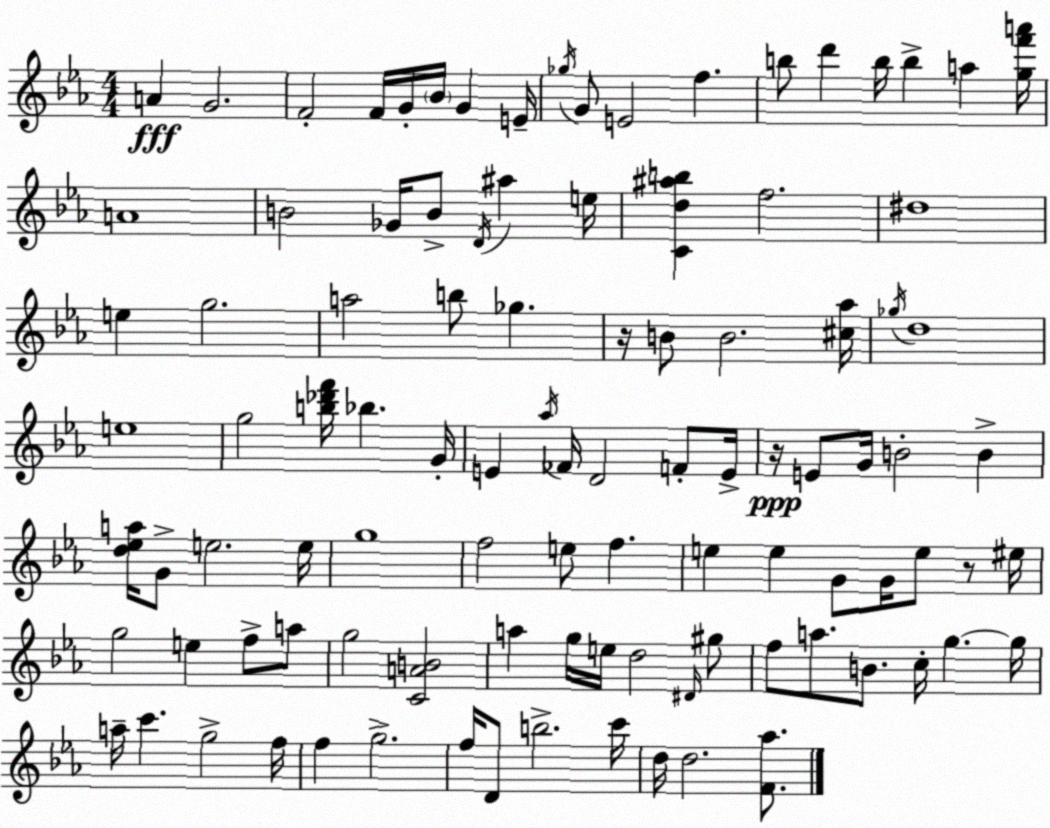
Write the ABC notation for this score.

X:1
T:
M:4/4
L:1/8
K:Cm
!fff!=A2 G6 | .F4 F/2 .G/2 B/2 G2 !tenuto!=E/2 | {/_g/2} =G =E4 f3 | =b d'2 =b/2 !accent!=b2 =a2 [gf'=a']/2 |
=A8 | =B4 _G/2 !accent!=B {/D/2} ^a2 =e/2 | [Cd^a=b]2 f6 | ^d8 |
=e2 g6 | =a4 =b _g3 | z/2 =B =B6 [^ca]/2 | {/_g/2} d8 |
=e8 | g4 [=b_d'f']/2 _b3 .G/2 | =E2 {/a/2} _F/2 D4 .=F !accent!=E/2 | !ppp!z/2 =E G/2 .=B4 !accent!=B2 |
[de=a]/2 !accent!G =e6 =e/2 | g8 | f4 =e f3 | =e2 =e2 G G/2 =e z ^e/2 |
g4 =e2 !accent!f =a | g4 [C=A=B]4 | =a2 g/2 =e/2 d4 {^D/2} ^g | f =a3/2 =B3/2 .c/2 g3- g/2 |
!tenuto!=a/2 c'3 !accent!g4 f/2 | f2 !accent!g6 | f/2 D !accent!=b6 c'/2 | d/2 d6 [Fa]3/2 |]